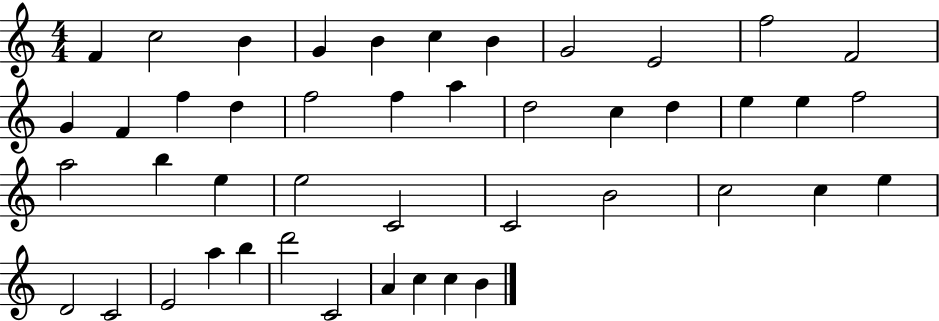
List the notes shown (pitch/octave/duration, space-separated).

F4/q C5/h B4/q G4/q B4/q C5/q B4/q G4/h E4/h F5/h F4/h G4/q F4/q F5/q D5/q F5/h F5/q A5/q D5/h C5/q D5/q E5/q E5/q F5/h A5/h B5/q E5/q E5/h C4/h C4/h B4/h C5/h C5/q E5/q D4/h C4/h E4/h A5/q B5/q D6/h C4/h A4/q C5/q C5/q B4/q